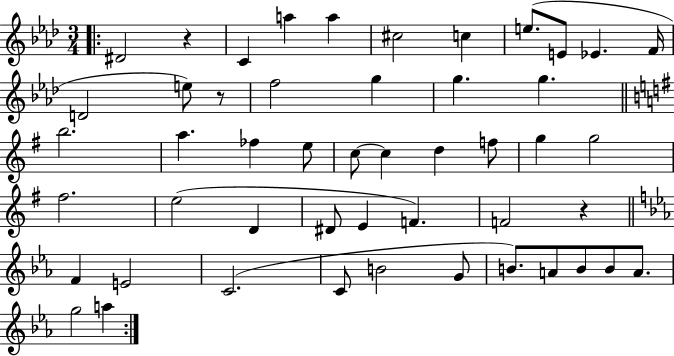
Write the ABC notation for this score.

X:1
T:
M:3/4
L:1/8
K:Ab
|: ^D4 z2 | C2 =a2 =a2 | ^c4 =c2 | (=e3/2 =E _E3 F/2 |
=D4 =e) z | f4 g2 | g3 g3 ||
K:Em
b6 | a3 _f2 e | c- c2 d2 =f | g2 g4 |
f6 | (e4 D2 | ^D E2 =F3) | =F4 z2 ||
K:Cm
F2 =E4 | (C6 | C =B4 G | =B3/2) =A =B =B =A3/2 |
g4 =a2 :|